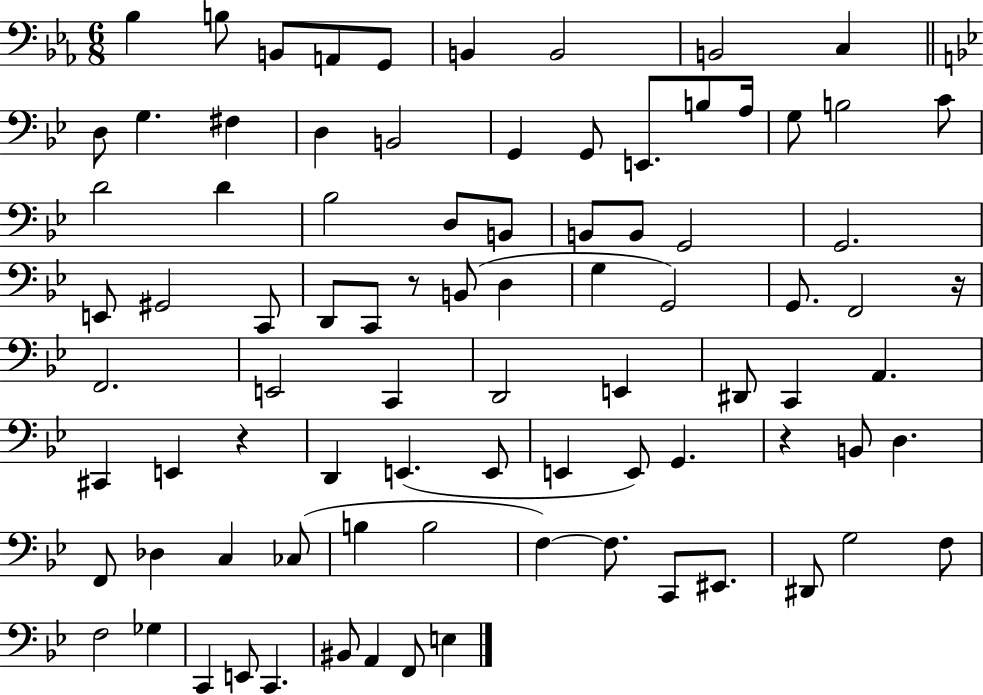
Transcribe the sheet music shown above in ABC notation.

X:1
T:
M:6/8
L:1/8
K:Eb clef=bass
B,2 =B, =B,, =A,, G,, | =B,,2 =B,,4 | =B,,4 C,2 ||
K:Bb clef=bass
D, G,3 ^F,2 | D,2 =B,,4 | G,,2 G,, =E,,3/2 =B, A,/2 | G, =B,4 C |
D4 D2 | B,4 D, =B,, | =B,, =B,, G,,4 | G,,6 |
=E,, ^G,,4 C,, | D,, C,, z (=B,, D,2 | G,2 G,,4) | G,,3/2 F,,4 z/2 |
F,,6 | =E,,4 C,,2 | D,,4 =E,,2 | ^D,, C,,2 A,,3 |
^C,,2 =E,,2 z2 | D,,2 (=E,,3 =E,, | =E,,2 =E,,) G,,3 | z2 =B,, D,3 |
F,, _D,2 C,2 (_C, | =B,2 =B,4 | F,2-) F,3/2 C,, ^E,,3/2 | ^D,, G,4 F, |
F,4 _G,2 | C,,2 =E,, C,,3 | ^B,, A,,2 F,, =E,2 |]